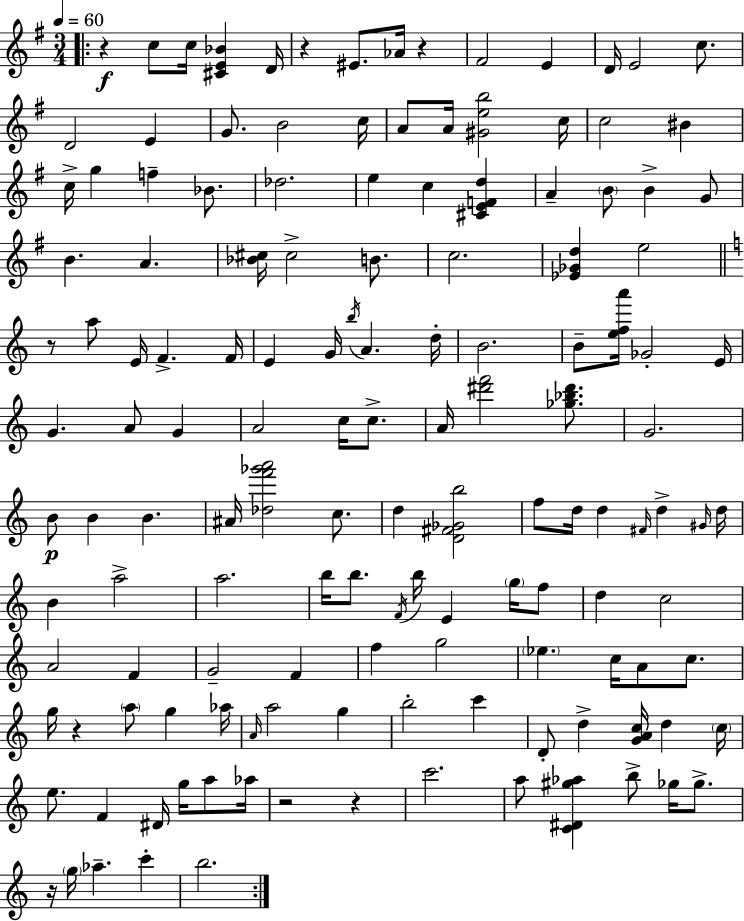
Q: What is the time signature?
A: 3/4